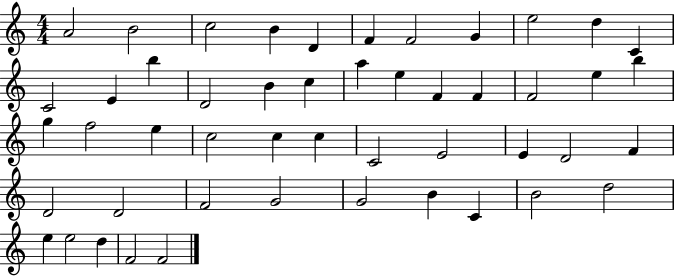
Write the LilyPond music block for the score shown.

{
  \clef treble
  \numericTimeSignature
  \time 4/4
  \key c \major
  a'2 b'2 | c''2 b'4 d'4 | f'4 f'2 g'4 | e''2 d''4 c'4 | \break c'2 e'4 b''4 | d'2 b'4 c''4 | a''4 e''4 f'4 f'4 | f'2 e''4 b''4 | \break g''4 f''2 e''4 | c''2 c''4 c''4 | c'2 e'2 | e'4 d'2 f'4 | \break d'2 d'2 | f'2 g'2 | g'2 b'4 c'4 | b'2 d''2 | \break e''4 e''2 d''4 | f'2 f'2 | \bar "|."
}